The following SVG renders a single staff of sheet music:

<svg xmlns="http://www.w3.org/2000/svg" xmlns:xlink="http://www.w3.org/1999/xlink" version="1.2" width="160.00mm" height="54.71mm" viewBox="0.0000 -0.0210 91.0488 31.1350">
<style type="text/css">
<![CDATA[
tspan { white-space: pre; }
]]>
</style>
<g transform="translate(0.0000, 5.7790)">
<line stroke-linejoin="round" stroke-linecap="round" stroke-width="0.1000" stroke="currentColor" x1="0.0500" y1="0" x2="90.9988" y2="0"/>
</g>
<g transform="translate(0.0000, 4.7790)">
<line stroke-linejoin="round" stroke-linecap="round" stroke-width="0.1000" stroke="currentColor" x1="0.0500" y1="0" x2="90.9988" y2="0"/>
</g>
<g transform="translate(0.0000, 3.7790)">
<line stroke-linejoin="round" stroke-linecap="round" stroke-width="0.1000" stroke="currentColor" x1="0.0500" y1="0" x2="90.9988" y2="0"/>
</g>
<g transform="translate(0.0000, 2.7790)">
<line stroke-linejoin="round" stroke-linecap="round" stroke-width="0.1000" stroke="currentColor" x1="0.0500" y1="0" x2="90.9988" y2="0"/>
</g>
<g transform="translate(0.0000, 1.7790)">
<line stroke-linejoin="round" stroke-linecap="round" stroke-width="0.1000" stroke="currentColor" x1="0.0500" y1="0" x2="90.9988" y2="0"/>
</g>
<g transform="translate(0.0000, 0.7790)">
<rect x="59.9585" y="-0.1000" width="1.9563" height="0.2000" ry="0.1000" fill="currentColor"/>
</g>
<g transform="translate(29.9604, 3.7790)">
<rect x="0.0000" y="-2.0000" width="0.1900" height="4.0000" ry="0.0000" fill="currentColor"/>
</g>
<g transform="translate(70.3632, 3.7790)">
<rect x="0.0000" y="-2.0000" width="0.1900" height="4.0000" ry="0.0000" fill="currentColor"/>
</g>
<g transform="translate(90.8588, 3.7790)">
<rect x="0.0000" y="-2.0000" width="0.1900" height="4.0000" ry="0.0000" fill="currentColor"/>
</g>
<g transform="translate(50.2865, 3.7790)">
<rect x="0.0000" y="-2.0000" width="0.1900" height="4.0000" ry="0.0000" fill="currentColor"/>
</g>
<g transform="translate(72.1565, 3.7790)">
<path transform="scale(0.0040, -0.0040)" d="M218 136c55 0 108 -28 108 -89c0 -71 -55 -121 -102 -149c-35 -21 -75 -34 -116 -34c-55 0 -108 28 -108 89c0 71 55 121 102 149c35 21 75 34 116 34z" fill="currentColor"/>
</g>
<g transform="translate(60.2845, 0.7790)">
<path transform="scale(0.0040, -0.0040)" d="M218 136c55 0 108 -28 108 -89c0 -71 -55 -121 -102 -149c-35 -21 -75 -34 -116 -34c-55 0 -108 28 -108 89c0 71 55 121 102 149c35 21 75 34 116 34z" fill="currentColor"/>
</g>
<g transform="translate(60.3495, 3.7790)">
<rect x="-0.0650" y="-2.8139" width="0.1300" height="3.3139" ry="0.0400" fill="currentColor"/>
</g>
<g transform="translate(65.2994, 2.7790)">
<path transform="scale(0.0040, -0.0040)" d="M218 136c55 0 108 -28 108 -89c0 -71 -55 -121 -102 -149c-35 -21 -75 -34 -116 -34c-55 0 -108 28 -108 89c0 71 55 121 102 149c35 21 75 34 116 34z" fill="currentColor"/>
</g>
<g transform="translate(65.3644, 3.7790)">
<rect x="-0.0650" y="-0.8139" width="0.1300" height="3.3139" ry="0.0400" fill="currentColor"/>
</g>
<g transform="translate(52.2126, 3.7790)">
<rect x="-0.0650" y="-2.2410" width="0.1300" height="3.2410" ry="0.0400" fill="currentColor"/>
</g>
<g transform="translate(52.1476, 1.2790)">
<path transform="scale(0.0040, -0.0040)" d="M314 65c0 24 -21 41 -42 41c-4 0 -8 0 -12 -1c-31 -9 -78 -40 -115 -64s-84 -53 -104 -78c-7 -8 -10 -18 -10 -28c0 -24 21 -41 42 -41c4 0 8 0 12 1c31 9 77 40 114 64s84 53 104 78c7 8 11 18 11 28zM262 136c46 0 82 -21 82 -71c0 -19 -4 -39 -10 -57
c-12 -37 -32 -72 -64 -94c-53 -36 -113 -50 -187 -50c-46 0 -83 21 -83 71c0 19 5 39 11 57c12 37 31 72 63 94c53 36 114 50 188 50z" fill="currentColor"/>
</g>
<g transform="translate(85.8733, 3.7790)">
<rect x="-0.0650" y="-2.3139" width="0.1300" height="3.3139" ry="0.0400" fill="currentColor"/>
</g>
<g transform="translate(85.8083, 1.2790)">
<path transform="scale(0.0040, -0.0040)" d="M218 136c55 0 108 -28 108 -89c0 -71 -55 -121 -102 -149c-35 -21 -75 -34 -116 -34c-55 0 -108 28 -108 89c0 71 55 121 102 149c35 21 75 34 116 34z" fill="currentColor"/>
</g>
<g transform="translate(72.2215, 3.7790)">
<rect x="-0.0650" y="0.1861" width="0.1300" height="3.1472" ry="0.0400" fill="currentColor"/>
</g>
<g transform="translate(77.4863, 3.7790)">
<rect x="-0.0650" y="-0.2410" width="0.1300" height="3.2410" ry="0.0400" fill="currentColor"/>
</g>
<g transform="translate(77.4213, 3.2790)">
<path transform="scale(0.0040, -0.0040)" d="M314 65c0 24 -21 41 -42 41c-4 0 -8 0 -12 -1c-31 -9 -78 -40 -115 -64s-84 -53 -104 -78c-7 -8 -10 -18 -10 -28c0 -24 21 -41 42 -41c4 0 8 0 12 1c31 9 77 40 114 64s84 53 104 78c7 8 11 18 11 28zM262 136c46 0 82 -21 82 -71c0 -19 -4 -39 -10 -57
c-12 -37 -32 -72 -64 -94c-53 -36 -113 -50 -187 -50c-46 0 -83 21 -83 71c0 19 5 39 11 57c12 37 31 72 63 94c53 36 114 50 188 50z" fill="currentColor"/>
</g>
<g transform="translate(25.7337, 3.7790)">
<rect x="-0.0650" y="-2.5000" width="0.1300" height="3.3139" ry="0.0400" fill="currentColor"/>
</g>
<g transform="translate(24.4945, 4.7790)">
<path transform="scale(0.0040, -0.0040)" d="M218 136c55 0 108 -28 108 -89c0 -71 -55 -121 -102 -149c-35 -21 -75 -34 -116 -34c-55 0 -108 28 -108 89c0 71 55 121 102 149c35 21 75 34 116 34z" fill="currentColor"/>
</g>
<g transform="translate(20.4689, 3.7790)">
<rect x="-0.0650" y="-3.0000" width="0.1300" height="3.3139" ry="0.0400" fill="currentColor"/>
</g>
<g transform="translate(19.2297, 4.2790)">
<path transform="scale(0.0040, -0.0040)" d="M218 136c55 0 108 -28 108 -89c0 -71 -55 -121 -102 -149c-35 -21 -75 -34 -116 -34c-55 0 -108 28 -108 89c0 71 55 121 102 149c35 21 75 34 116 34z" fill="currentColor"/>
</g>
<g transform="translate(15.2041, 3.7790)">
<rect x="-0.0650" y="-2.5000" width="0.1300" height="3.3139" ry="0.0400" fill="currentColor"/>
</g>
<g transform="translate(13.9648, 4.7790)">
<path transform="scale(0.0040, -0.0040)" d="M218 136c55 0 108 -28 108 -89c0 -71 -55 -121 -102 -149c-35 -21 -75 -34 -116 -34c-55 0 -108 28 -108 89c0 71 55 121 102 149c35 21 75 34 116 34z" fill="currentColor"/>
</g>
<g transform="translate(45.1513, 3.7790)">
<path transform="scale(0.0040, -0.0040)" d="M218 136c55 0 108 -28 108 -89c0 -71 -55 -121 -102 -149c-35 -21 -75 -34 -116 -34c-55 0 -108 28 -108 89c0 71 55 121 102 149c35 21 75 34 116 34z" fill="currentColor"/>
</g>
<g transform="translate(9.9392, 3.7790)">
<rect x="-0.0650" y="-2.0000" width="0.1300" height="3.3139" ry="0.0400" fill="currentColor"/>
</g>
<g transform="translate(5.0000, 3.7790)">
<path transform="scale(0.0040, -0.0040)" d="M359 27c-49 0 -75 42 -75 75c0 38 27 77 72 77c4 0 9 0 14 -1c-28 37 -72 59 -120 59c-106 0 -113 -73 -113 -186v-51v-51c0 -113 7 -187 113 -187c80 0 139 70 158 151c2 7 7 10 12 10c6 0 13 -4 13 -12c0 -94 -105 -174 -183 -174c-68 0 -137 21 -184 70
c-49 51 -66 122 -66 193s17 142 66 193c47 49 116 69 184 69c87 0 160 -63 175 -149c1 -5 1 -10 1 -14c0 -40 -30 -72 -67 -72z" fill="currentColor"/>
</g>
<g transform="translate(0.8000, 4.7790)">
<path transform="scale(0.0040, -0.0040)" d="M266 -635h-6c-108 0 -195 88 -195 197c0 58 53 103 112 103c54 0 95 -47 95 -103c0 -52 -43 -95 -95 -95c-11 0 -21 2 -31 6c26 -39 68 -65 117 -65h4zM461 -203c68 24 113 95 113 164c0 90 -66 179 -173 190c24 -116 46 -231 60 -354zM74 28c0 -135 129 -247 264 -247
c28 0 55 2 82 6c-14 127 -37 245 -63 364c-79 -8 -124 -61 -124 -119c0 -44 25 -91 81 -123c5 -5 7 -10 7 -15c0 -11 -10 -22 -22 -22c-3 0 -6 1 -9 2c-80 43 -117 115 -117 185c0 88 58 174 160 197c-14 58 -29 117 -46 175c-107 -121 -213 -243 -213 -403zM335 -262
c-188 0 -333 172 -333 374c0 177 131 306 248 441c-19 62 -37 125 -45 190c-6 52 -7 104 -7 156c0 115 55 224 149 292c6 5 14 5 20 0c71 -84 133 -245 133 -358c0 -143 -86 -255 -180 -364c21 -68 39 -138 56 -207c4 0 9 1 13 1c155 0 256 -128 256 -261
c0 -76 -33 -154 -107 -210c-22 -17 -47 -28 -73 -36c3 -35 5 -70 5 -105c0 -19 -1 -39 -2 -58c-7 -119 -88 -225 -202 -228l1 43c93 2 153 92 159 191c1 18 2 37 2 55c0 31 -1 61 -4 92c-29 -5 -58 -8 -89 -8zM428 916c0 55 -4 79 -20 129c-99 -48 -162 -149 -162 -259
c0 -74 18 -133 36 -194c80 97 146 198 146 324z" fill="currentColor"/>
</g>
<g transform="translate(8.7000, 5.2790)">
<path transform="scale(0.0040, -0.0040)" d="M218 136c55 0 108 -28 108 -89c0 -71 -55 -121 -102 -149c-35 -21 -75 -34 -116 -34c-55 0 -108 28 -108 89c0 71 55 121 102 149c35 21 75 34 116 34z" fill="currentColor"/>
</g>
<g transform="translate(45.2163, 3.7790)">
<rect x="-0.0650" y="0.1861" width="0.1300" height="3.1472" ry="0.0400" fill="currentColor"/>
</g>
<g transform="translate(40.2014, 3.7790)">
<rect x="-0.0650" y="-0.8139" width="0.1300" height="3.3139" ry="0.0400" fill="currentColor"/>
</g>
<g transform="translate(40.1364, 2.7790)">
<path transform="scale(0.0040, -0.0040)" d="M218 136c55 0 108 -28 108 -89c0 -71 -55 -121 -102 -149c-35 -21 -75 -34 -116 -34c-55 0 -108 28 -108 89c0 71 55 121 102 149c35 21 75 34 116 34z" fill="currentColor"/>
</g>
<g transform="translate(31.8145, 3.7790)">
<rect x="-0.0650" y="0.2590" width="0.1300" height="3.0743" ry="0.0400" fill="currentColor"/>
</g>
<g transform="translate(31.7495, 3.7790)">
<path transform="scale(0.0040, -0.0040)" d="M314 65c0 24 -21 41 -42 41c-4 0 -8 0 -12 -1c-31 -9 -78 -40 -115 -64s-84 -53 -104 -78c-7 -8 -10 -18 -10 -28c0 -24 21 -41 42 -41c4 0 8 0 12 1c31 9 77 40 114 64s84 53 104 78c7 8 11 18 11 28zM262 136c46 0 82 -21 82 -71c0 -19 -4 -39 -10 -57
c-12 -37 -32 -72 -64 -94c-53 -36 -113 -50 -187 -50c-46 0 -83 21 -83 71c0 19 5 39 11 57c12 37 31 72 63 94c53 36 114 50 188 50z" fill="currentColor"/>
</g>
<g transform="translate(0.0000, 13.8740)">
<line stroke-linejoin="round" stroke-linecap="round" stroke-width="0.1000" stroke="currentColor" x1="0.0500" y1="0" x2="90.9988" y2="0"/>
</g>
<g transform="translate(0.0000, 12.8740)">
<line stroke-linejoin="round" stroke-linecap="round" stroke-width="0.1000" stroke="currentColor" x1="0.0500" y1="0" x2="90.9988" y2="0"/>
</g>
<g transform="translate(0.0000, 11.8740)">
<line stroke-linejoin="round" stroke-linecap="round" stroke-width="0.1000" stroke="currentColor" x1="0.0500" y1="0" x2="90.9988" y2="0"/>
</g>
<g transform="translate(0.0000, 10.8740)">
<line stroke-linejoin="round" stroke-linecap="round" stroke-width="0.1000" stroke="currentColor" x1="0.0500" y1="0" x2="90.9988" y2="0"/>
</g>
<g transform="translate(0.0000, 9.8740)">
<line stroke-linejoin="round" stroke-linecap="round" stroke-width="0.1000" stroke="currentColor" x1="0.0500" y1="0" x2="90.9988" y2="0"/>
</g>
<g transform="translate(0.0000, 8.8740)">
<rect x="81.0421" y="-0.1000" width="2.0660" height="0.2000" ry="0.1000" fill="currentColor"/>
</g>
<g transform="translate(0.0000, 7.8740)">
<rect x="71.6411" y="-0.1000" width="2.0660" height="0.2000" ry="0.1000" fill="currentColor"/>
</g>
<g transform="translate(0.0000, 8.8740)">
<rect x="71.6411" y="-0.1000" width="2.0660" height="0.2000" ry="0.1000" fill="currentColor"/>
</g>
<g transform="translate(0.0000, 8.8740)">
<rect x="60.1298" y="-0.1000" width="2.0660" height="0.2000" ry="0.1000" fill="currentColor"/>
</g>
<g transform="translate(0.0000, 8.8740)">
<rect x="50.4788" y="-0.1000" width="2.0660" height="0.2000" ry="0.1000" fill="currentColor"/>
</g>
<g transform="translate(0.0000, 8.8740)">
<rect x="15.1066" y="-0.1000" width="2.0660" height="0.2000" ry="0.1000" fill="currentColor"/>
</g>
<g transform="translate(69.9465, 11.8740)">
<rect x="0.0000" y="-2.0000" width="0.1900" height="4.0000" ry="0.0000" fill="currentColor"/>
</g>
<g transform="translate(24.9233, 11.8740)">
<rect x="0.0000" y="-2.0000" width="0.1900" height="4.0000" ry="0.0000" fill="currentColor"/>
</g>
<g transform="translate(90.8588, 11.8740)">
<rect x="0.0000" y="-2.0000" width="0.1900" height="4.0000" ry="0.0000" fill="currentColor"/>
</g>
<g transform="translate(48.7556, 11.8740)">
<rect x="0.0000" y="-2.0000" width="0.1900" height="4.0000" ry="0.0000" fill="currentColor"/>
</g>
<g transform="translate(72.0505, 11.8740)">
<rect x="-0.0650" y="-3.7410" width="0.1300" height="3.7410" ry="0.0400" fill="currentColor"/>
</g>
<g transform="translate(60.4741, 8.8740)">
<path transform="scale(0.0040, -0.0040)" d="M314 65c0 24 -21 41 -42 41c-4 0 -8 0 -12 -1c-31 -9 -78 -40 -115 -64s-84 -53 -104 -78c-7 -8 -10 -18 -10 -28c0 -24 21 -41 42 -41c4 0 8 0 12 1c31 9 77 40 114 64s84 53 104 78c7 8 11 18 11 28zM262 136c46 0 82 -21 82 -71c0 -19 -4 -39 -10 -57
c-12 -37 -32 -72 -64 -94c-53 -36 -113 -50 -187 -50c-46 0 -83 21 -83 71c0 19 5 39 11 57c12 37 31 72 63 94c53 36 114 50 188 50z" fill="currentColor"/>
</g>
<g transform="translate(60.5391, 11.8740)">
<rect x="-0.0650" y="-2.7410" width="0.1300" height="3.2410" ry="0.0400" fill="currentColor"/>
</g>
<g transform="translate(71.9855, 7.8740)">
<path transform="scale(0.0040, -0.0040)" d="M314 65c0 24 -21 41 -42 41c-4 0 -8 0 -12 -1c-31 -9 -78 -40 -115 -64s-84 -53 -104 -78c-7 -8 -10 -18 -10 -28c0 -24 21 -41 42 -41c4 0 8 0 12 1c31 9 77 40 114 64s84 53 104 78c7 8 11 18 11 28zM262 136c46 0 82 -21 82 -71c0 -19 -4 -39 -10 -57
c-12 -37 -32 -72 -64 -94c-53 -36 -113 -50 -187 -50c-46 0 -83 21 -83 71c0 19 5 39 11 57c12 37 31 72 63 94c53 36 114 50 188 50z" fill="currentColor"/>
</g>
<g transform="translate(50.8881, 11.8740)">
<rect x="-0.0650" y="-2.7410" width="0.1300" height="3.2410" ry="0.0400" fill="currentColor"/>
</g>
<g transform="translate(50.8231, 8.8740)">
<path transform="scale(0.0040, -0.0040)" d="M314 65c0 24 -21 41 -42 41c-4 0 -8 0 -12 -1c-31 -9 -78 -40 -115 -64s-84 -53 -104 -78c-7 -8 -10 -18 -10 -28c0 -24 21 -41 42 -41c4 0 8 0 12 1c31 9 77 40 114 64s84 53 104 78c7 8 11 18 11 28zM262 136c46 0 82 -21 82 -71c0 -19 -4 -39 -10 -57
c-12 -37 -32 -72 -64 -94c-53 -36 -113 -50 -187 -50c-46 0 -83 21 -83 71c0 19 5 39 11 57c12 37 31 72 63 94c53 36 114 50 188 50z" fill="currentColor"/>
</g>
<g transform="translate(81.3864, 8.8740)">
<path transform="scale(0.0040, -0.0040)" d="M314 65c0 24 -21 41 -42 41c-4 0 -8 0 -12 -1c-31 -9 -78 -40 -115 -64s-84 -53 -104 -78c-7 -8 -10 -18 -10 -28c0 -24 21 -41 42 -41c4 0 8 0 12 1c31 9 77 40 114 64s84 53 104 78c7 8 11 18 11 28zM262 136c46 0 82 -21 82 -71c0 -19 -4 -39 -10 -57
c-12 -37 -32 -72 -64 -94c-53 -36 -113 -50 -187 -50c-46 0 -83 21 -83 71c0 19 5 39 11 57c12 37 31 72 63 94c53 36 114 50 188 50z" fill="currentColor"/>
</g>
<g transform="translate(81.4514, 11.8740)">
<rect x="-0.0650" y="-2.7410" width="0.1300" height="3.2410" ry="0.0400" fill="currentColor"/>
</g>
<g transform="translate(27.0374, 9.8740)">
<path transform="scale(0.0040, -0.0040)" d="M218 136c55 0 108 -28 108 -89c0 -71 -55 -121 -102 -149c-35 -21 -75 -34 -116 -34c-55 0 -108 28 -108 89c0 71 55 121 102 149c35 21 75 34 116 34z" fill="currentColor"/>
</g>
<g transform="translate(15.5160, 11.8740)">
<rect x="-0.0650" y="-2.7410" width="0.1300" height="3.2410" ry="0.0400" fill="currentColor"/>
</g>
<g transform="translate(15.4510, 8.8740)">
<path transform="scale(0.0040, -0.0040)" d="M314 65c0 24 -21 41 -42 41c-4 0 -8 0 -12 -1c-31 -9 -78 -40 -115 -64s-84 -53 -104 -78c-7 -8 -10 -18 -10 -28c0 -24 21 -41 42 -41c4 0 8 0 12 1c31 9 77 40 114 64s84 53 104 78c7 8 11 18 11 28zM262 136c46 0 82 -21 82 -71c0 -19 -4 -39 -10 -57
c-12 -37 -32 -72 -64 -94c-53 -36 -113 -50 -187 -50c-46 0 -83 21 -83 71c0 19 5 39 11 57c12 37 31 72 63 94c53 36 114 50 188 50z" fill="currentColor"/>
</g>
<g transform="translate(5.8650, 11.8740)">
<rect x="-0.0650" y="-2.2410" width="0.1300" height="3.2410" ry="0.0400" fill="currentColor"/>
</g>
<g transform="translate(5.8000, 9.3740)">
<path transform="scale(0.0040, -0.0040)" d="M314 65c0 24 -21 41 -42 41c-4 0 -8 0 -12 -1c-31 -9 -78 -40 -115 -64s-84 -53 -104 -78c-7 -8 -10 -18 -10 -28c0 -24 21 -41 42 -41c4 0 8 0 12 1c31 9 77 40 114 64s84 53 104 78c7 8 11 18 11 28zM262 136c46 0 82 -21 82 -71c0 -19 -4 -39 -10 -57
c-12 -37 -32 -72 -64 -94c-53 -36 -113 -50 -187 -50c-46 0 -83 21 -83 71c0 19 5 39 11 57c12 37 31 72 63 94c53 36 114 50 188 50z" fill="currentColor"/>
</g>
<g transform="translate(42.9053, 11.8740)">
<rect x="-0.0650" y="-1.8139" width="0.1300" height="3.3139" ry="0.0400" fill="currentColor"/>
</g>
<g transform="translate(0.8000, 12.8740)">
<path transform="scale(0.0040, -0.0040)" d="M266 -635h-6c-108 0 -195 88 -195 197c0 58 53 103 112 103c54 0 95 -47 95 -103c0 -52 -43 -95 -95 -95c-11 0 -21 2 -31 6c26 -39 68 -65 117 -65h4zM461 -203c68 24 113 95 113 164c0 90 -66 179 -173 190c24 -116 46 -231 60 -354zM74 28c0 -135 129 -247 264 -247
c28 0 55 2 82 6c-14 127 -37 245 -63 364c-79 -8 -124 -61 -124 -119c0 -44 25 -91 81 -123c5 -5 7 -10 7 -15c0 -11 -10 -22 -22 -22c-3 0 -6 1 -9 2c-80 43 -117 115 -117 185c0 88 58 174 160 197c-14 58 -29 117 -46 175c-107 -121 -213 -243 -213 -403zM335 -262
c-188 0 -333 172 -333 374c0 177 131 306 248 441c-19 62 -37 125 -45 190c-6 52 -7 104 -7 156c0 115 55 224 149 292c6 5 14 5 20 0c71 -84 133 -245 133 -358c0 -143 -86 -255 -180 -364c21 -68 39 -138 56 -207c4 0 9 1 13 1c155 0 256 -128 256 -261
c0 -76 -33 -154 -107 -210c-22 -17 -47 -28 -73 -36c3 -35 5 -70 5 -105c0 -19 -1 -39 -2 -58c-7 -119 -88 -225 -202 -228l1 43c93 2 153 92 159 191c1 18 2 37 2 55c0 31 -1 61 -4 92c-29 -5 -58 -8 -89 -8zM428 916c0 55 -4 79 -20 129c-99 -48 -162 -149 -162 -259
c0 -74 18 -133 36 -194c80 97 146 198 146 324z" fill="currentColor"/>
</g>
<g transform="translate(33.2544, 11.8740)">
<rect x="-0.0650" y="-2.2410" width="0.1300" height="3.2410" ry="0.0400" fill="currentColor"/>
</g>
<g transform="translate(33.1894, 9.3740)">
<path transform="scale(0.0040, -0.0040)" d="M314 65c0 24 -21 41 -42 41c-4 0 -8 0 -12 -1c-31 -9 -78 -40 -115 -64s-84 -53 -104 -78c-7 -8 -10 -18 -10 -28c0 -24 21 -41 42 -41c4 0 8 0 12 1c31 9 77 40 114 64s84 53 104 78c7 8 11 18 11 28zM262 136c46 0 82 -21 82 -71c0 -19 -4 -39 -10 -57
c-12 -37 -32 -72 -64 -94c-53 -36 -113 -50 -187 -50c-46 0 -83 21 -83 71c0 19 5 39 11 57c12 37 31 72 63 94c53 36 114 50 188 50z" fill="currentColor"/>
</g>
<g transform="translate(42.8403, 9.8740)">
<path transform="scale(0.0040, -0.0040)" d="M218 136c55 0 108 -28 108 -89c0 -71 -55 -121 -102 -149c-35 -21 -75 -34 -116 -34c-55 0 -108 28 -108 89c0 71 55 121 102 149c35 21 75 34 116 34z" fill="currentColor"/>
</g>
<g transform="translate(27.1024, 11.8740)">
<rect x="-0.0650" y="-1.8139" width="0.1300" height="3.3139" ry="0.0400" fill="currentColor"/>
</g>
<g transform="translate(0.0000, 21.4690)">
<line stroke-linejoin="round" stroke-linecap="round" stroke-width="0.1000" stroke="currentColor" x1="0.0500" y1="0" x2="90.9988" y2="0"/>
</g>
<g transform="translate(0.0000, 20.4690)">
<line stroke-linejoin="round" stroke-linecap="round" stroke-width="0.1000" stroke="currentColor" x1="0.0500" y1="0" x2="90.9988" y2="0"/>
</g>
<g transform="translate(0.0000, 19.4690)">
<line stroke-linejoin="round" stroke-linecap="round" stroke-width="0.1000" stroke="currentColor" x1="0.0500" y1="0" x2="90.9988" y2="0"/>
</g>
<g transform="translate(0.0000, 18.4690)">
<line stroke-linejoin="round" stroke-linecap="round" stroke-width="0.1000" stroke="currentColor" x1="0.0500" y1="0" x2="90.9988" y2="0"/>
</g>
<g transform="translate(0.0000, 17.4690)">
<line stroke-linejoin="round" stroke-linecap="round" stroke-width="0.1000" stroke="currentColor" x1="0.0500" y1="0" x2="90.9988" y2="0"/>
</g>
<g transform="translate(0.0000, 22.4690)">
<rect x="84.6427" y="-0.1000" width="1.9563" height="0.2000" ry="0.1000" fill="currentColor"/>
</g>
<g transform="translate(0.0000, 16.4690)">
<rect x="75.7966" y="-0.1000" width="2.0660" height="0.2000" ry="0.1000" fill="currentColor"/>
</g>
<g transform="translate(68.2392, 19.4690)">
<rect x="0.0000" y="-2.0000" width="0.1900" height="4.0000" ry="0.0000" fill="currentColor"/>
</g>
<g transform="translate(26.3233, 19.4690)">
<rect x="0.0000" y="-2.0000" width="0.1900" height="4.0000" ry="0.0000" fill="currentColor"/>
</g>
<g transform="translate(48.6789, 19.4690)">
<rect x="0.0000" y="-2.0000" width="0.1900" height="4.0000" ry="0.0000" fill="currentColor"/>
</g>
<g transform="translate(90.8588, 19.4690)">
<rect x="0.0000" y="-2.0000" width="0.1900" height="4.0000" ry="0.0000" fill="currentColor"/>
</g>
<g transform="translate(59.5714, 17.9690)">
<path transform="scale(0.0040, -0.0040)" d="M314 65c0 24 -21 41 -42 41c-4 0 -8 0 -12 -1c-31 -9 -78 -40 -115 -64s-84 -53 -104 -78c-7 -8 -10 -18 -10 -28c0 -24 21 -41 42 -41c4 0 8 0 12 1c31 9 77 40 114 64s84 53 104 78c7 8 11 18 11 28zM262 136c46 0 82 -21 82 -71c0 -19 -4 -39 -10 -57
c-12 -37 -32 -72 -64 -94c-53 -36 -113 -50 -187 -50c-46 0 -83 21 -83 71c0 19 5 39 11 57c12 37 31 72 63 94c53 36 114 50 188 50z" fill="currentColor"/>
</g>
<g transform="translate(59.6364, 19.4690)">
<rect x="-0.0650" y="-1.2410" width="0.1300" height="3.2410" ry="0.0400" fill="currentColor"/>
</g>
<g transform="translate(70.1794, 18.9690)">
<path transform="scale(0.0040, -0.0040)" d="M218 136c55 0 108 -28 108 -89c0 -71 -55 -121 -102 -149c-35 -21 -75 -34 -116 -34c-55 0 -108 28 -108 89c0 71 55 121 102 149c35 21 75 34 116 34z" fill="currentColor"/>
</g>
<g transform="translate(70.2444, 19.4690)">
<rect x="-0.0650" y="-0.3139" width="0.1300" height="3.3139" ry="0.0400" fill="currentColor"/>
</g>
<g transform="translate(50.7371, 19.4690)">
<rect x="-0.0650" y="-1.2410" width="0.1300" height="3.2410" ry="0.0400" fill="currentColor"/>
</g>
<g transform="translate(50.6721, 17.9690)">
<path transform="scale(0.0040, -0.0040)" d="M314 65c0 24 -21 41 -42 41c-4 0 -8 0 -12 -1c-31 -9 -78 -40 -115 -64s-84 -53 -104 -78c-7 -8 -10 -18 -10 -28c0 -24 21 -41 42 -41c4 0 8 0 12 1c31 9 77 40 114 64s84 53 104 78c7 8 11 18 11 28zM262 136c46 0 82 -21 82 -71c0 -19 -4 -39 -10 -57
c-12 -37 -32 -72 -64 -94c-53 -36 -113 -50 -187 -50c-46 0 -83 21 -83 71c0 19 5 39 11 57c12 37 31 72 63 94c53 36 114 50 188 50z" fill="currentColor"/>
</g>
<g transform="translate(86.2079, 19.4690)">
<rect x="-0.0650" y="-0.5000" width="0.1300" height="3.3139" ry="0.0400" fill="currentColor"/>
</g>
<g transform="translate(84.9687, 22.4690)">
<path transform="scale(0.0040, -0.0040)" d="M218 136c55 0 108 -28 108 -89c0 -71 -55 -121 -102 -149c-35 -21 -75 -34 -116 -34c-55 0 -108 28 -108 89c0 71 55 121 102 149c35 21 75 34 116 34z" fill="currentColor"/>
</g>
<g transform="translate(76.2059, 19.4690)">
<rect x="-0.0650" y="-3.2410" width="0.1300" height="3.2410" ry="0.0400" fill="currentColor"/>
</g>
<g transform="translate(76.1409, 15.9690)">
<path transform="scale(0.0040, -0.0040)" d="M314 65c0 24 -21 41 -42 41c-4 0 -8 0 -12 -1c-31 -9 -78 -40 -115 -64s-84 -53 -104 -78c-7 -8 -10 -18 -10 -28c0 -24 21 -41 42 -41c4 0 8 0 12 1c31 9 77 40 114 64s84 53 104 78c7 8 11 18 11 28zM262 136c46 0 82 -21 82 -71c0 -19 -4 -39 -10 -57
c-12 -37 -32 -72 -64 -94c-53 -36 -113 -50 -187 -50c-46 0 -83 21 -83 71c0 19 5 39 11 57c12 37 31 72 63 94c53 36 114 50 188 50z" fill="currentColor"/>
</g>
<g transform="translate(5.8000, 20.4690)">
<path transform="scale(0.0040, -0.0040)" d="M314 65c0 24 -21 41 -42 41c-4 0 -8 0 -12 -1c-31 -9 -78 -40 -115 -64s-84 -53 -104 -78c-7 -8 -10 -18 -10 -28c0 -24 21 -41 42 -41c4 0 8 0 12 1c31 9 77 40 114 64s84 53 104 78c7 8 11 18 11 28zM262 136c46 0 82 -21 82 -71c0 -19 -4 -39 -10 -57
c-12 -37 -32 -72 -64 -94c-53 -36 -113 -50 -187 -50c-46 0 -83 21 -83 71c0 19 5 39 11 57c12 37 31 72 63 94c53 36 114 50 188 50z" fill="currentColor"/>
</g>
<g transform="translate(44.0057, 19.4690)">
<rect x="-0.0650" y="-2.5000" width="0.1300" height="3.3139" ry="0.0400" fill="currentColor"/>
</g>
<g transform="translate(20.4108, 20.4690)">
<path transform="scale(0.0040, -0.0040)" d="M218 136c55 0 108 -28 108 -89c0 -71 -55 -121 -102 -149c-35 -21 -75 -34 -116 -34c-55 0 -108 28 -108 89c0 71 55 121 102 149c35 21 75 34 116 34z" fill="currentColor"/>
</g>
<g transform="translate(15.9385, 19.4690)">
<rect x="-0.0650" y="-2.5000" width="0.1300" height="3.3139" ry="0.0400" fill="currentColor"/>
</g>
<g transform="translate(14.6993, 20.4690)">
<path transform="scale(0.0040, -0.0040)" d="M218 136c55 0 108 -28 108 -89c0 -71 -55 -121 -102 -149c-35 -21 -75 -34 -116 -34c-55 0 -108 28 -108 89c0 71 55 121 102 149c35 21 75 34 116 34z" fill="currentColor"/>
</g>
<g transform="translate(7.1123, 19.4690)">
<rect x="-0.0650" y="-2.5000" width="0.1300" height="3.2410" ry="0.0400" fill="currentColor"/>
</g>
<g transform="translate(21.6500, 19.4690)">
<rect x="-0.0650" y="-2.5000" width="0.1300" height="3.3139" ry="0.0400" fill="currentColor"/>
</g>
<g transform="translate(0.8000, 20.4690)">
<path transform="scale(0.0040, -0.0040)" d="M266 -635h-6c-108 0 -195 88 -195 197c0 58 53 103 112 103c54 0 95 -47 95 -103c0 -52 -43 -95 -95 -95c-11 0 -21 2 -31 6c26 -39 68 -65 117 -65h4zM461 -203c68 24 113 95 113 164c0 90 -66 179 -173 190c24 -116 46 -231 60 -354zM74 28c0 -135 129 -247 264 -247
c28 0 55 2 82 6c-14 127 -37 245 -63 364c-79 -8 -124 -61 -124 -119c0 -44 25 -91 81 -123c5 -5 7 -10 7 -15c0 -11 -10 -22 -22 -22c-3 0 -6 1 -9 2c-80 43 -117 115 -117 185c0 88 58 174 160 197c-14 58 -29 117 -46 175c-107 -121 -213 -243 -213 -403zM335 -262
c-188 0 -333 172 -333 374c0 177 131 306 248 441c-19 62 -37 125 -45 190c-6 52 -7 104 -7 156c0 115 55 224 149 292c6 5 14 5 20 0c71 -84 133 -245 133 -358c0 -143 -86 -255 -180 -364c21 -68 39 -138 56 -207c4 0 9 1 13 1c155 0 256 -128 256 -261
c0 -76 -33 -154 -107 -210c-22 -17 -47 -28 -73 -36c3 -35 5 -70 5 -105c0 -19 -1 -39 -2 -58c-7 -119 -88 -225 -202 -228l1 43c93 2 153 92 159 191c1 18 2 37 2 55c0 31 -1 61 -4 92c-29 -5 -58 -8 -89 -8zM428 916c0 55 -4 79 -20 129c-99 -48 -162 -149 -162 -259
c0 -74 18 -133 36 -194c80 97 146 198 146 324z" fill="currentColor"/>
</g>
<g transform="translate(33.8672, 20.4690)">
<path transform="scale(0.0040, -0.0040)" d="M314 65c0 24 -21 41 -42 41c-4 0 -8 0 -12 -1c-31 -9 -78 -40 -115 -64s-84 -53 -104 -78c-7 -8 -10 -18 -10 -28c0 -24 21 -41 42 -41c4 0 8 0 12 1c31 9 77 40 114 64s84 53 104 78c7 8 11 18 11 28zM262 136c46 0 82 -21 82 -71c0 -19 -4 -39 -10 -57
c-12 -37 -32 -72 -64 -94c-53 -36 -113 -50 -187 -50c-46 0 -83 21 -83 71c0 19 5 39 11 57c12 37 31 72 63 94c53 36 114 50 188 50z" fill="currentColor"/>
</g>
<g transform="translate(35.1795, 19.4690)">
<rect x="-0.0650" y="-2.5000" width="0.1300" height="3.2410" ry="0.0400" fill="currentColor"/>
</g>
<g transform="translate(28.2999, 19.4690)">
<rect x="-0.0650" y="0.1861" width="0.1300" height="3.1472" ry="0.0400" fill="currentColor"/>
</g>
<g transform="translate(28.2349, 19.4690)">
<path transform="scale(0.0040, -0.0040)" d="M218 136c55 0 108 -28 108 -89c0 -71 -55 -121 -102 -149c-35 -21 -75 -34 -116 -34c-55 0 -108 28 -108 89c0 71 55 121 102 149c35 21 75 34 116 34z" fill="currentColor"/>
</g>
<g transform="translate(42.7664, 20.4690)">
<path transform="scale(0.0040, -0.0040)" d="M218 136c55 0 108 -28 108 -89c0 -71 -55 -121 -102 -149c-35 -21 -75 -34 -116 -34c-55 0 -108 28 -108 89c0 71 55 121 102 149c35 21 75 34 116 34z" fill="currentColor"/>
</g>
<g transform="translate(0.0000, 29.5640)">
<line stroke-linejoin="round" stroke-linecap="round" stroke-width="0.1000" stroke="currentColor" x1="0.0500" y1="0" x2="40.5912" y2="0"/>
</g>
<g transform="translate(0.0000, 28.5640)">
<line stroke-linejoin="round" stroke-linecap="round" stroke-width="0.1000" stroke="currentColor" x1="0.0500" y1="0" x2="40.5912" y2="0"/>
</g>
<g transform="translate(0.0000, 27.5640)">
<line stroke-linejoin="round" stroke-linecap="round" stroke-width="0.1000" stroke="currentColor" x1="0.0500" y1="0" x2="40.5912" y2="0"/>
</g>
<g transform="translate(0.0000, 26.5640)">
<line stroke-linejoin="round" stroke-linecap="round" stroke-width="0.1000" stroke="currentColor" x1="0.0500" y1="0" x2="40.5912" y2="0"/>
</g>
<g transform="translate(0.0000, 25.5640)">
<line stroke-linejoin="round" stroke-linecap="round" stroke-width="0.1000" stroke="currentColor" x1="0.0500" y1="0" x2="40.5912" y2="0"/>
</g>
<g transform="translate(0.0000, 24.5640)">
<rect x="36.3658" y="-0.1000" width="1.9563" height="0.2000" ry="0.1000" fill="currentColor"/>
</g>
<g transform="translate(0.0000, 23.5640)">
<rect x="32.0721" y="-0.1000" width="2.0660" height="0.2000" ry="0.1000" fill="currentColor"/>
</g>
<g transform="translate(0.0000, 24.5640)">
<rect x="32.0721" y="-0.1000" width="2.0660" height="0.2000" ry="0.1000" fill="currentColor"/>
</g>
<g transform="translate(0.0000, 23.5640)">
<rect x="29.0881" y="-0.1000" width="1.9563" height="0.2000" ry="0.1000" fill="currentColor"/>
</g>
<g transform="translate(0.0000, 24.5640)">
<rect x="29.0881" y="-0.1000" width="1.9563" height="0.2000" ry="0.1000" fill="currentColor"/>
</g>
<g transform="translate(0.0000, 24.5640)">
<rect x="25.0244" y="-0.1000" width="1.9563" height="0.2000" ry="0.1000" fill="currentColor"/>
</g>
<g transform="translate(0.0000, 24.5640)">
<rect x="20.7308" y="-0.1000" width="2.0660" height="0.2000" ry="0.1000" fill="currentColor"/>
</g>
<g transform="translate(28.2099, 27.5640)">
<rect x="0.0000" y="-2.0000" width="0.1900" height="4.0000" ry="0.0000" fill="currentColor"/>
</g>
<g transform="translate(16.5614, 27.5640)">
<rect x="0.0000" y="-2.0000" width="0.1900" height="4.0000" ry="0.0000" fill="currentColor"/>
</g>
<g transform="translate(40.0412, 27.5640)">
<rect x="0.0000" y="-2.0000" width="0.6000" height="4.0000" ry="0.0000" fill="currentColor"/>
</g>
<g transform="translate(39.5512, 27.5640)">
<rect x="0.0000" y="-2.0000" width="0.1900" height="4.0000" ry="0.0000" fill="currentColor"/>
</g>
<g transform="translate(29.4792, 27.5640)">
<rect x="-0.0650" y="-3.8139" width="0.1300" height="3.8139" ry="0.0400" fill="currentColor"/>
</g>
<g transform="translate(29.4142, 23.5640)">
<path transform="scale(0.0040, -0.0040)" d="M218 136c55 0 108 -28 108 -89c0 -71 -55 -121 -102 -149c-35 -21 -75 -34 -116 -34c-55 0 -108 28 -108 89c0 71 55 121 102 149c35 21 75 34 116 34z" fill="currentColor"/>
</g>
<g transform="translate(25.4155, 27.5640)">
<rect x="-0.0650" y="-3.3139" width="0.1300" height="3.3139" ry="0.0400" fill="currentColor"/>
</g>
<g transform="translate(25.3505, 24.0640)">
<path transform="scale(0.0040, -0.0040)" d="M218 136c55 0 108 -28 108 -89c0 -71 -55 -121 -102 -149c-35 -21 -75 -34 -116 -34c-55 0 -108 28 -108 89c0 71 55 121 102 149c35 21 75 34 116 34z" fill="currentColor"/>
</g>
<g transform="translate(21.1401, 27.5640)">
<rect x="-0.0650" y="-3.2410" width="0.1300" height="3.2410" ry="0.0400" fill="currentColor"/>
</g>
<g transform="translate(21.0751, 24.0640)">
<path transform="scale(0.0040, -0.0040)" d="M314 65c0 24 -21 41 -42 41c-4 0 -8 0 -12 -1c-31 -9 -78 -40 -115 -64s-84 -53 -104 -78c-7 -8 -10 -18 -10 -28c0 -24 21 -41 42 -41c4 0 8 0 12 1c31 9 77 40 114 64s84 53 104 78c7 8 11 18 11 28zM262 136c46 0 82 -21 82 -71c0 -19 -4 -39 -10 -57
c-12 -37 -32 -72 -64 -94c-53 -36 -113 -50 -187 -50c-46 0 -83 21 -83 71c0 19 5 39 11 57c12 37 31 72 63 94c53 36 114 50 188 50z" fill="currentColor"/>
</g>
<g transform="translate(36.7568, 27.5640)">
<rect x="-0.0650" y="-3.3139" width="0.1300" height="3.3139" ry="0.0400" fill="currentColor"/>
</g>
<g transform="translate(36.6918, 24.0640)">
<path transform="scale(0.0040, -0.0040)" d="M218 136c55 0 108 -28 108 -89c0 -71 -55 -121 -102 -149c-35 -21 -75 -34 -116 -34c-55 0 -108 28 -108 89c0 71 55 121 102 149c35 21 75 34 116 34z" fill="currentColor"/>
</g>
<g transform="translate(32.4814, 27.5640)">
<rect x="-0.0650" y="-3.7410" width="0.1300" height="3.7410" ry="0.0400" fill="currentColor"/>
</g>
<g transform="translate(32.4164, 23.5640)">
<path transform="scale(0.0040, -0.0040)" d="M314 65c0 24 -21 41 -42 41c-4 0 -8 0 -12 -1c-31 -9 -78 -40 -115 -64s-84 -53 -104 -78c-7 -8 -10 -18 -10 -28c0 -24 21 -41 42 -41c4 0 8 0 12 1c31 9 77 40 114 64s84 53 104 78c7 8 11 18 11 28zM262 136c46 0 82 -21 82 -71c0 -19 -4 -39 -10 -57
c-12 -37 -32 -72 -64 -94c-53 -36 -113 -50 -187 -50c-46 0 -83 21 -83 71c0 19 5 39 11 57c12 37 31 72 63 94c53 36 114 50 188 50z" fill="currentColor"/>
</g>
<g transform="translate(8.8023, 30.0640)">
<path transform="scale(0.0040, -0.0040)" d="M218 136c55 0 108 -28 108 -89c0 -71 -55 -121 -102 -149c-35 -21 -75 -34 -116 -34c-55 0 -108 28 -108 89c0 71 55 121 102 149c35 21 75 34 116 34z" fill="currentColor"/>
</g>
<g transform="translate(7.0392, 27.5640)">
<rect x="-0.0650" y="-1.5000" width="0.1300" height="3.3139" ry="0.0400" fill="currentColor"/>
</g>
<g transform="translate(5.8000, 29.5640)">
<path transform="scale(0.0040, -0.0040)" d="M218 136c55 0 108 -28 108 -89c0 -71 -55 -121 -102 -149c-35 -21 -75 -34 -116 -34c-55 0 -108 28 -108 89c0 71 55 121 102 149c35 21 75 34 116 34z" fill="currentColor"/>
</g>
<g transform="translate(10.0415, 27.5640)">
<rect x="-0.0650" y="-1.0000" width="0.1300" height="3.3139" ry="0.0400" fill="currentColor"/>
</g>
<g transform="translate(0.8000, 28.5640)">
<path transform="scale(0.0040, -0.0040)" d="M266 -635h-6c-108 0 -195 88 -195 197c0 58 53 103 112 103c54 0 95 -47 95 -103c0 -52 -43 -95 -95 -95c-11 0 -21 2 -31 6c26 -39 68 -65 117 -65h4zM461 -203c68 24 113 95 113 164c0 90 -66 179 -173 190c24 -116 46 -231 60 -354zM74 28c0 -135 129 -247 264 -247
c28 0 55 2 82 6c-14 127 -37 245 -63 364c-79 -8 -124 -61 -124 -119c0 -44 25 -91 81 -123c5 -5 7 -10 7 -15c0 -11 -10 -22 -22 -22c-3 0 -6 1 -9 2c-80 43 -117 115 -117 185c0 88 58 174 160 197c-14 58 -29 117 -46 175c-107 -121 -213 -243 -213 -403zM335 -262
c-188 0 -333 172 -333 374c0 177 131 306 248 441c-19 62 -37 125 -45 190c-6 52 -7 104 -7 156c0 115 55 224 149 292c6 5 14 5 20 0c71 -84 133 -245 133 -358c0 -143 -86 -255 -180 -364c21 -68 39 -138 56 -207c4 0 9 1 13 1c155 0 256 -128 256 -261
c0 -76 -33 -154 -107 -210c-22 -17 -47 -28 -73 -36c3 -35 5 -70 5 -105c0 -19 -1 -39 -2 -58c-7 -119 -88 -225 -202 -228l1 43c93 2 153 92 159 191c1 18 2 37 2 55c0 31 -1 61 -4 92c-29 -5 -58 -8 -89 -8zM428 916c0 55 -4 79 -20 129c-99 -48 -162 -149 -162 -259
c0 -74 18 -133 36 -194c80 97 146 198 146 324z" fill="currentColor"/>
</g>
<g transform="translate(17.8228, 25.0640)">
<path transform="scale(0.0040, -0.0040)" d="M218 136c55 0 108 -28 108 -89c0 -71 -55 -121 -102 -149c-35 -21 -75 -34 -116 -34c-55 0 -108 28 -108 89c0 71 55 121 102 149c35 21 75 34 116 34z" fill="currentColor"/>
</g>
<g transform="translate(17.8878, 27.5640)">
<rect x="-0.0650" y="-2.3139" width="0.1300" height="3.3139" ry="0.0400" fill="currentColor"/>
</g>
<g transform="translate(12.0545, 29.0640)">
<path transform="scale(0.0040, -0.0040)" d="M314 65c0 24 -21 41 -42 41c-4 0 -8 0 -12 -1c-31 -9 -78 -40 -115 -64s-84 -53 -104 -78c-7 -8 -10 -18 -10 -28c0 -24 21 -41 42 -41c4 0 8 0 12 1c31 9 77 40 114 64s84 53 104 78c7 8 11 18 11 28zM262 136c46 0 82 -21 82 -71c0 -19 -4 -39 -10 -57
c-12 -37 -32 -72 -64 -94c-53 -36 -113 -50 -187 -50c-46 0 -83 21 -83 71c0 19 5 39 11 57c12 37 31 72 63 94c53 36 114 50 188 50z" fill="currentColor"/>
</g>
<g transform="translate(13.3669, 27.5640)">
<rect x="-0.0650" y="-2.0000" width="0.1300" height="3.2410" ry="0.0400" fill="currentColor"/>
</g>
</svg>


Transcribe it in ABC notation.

X:1
T:
M:C
L:1/8
K:C
F2 G2 A2 G2 | B4 d2 B2 | g4 a2 d2 | B2 c4 g2 |
g4 a4 | f2 g4 f2 | a4 a4 | c'4 a4 |
G4 G2 G2 | B2 G4 G2 | e4 e4 | c2 b4 C2 |
E2 D2 F4 | g2 b4 b2 | c'2 c'4 b2 |]